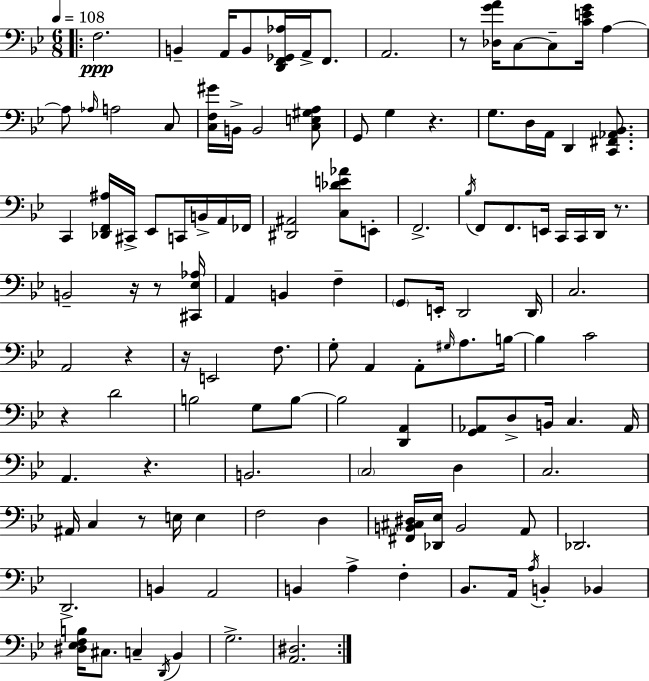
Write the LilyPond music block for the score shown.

{
  \clef bass
  \numericTimeSignature
  \time 6/8
  \key bes \major
  \tempo 4 = 108
  \repeat volta 2 { \bar ".|:" f2.\ppp | b,4-- a,16 b,8 <d, f, ges, aes>16 a,16-> f,8. | a,2. | r8 <des g' a'>16 c8~ c8-- <c' e' g'>16 a4~ | \break a8 \grace { aes16 } a2 c8 | <c f gis'>16 b,16-> b,2 <c e gis a>8 | g,8 g4 r4. | g8. d16 a,16 d,4 <c, fis, aes, bes,>8. | \break c,4 <des, f, ais>16 cis,16-> ees,8 c,16 b,16-> a,16 fes,16 | <dis, ais,>2 <c des' e' aes'>8 e,8-. | f,2.-> | \acciaccatura { bes16 } f,8 f,8. e,16 c,16 c,16 d,16 r8. | \break b,2-- r16 r8 <cis, ees aes>16 | a,4 b,4 f4-- | \parenthesize g,8 e,16-. d,2 d,16 | c2. | \break a,2 r4 | r16 e,2 f8. | g8-. a,4 a,8-. \grace { gis16 } a8. b16~ | b4 c'2 | \break r4 d'2 | b2 g8 b8~ | b2 <d, a,>4 | <g, aes,>8 d8-> b,16 c4. aes,16 | \break a,4. r4. | b,2. | \parenthesize c2 d4 | c2. | \break ais,16 c4 r8 e16 e4 | f2 d4 | <fis, b, cis dis>16 <des, ees>16 b,2 a,8 | des,2. | \break d,2.-> | b,4 a,2 | b,4 a4-> f4-. | bes,8. a,16 \acciaccatura { a16 } b,4-. bes,4 | \break <dis ees f b>16 cis8. c4-- \acciaccatura { d,16 } bes,4 | g2.-> | <a, dis>2. | }
}